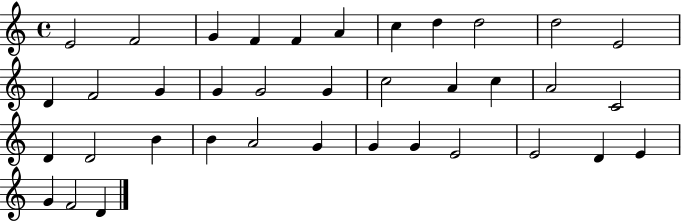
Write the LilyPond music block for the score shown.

{
  \clef treble
  \time 4/4
  \defaultTimeSignature
  \key c \major
  e'2 f'2 | g'4 f'4 f'4 a'4 | c''4 d''4 d''2 | d''2 e'2 | \break d'4 f'2 g'4 | g'4 g'2 g'4 | c''2 a'4 c''4 | a'2 c'2 | \break d'4 d'2 b'4 | b'4 a'2 g'4 | g'4 g'4 e'2 | e'2 d'4 e'4 | \break g'4 f'2 d'4 | \bar "|."
}